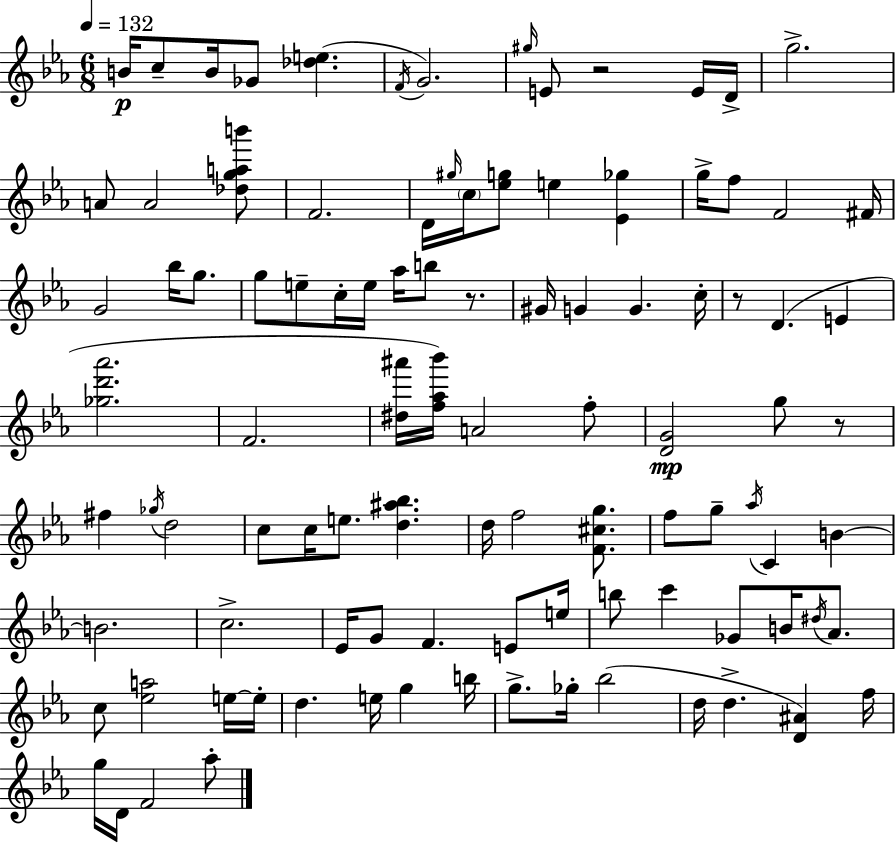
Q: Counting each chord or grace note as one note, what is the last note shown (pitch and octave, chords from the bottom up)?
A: Ab5